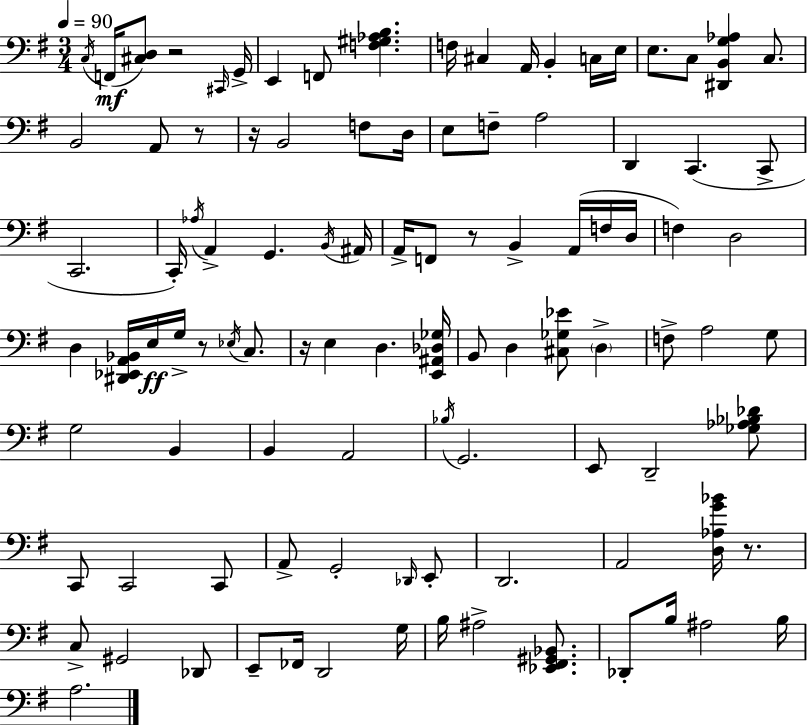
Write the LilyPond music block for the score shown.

{
  \clef bass
  \numericTimeSignature
  \time 3/4
  \key g \major
  \tempo 4 = 90
  \acciaccatura { c16 }(\mf f,16 <cis d>8) r2 \grace { cis,16 } g,16-> | e,4 f,8 <f gis aes b>4. | f16 cis4 a,16 b,4-. c16 e16 | e8. c8 <dis, b, g aes>4 c8. | \break b,2 a,8 r8 | r16 b,2 f8 d16 | e8 f8-- a2 | d,4 c,4.( c,8-> | \break c,2. | c,16-.) \acciaccatura { aes16 } a,4-> g,4. \acciaccatura { b,16 } ais,16 | a,16-> f,8 r8 b,4-> a,16( f16 d16 | f4) d2 | \break d4 <dis, ees, a, bes,>16 e16\ff g16-> r8 \acciaccatura { ees16 } c8. | r16 e4 d4. <e, ais, des ges>16 | b,8 d4 <cis ges ees'>8 \parenthesize d4-> | f8-> a2 g8 | \break g2 b,4 | b,4 a,2 | \acciaccatura { bes16 } g,2. | e,8 d,2-- <ges aes bes des'>8 | \break c,8 c,2 c,8 | a,8-> g,2-. \grace { des,16 } e,8-. | d,2. | a,2 <d aes g' bes'>16 r8. | \break c8-> gis,2 des,8 | e,8-- fes,16 d,2 g16 | b16 ais2-> <ees, fis, gis, bes,>8. | des,8-. b16 ais2 b16 | \break a2. | \bar "|."
}